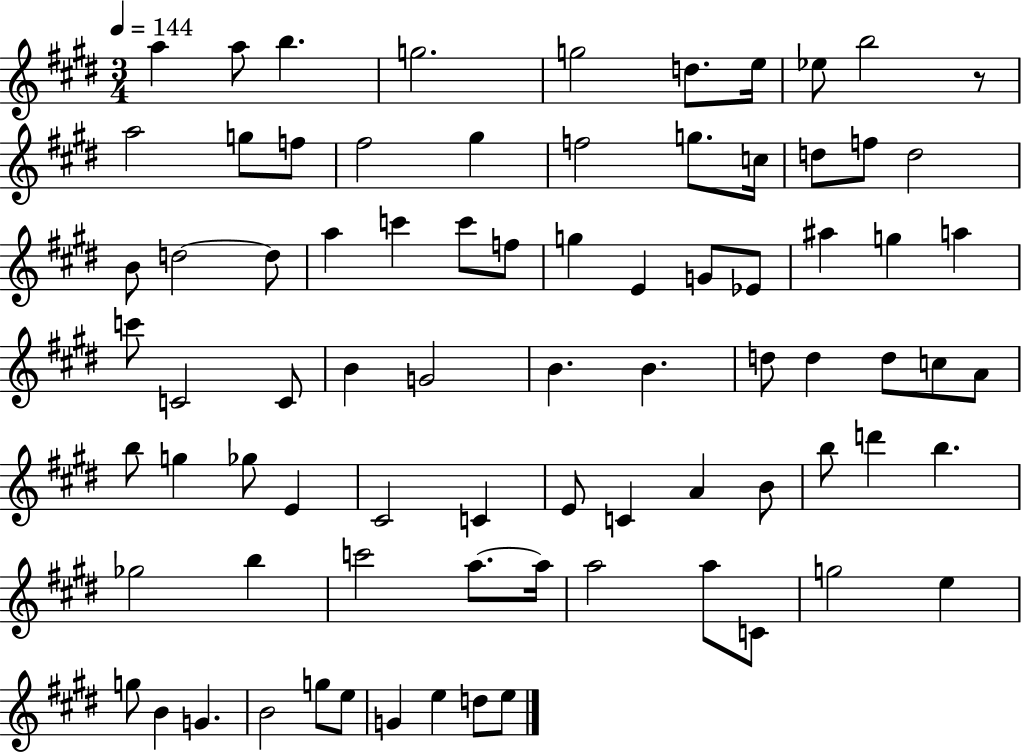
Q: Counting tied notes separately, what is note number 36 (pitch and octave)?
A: C4